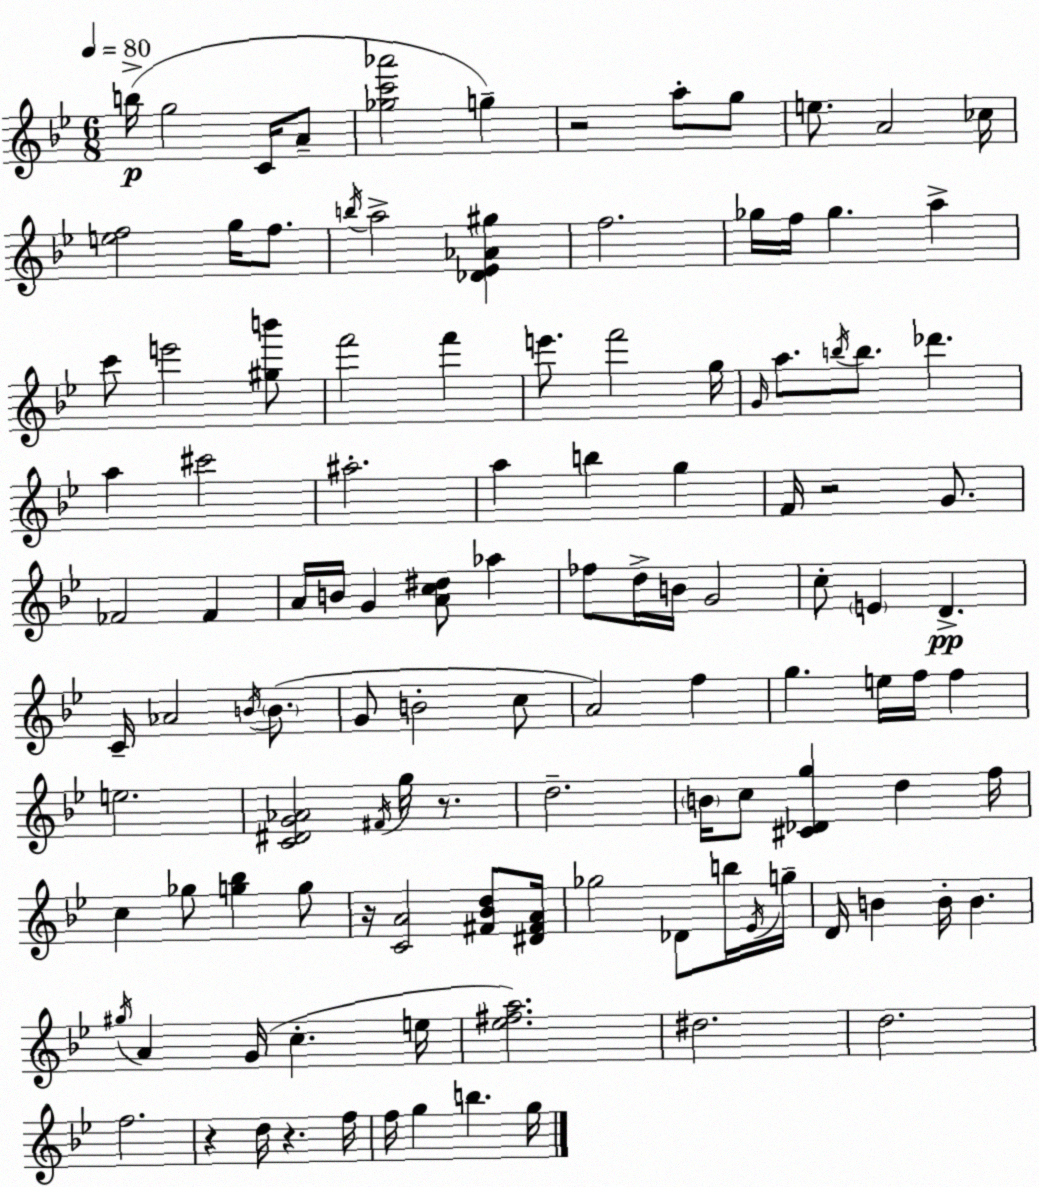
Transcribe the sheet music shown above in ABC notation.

X:1
T:
M:6/8
L:1/8
Q:1/4=80
K:Bb
(!p!!accent!=b/2 g4 C/2 !tenuto!A | [_gc'_a']4 !tenuto!=g2) | z4 .a g | =e3/2 A4 _c/2 |
[=ef]4 g/2 f3/2 | {/=b/2} !accent!a4 [_DE_A^g]2 | f6 | _g/2 f/2 _g3 !accent!a2 |
c' =e'4 [^g=b'] | f'4 f'2 | =e'3/2 f'4 g/2 | {G/2} a3/2 {/=b/2} =b3/2 _d'3 |
a2 ^c'4 | .^a6 | a2 =b2 g2 | F/2 z4 G3/2 |
_F4 _F2 | A/2 =B/2 G2 [Ac^d] _a2 | _f !accent!d/2 =B/2 G4 | .c =E2 !pp!!accent!D3 |
!tenuto!C/2 _A4 {/=B/2} (=B3/2 | G .=B4 c | A4) f2 | g3 =e/2 f/2 f2 |
=e6 | [C^DG_A]4 {/^F/2} g/2 z3/2 | !tenuto!d6 | =B/2 c [^C_Dg]2 =d2 f/2 |
c2 _g [=gb]2 =g | z/2 [CA]4 [^FBd] [^D^FA]/2 | _g4 _D =b/2 {/E/2} !tenuto!=g/2 | D/2 =B2 .=B/2 =B3 |
{/^g/2} A2 (=G/2 .c3 =e/2 | [e^fa]6) | ^d6 | d6 |
f6 | z2 d/2 z3 f/2 | f/2 g2 =b3 g/2 |]